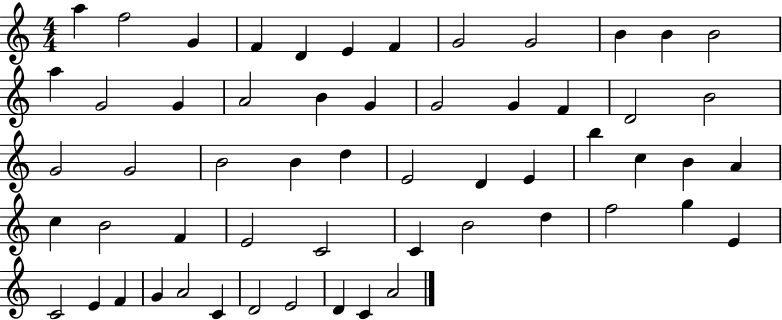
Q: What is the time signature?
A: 4/4